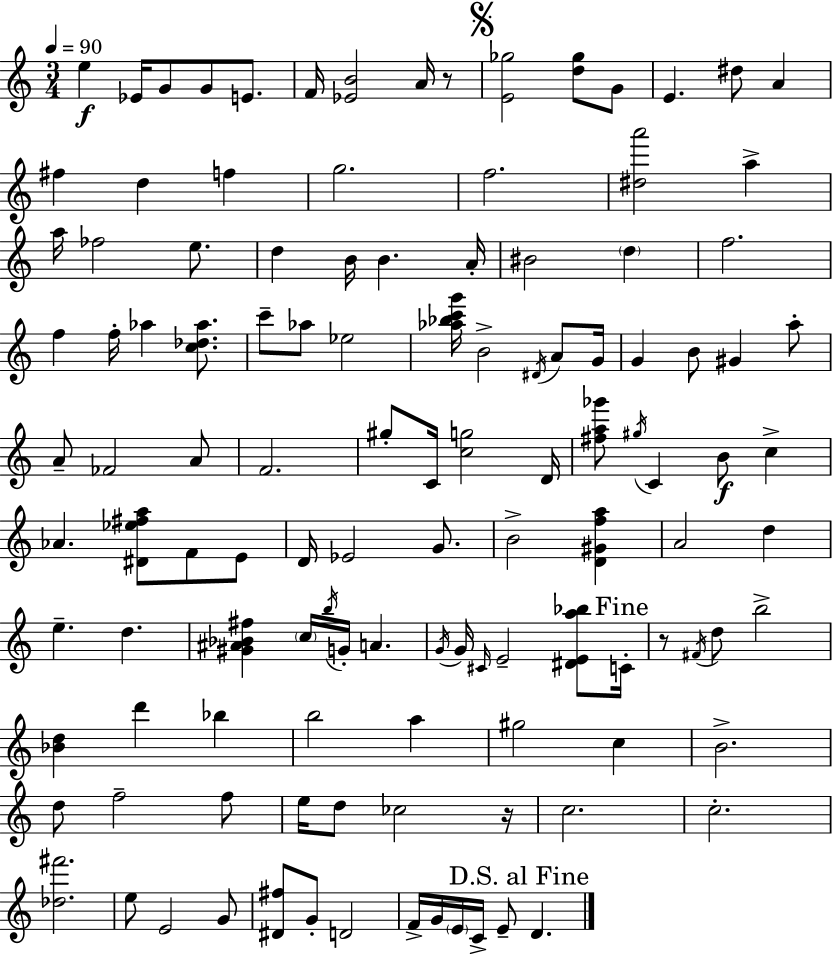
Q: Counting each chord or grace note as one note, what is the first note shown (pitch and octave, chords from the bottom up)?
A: E5